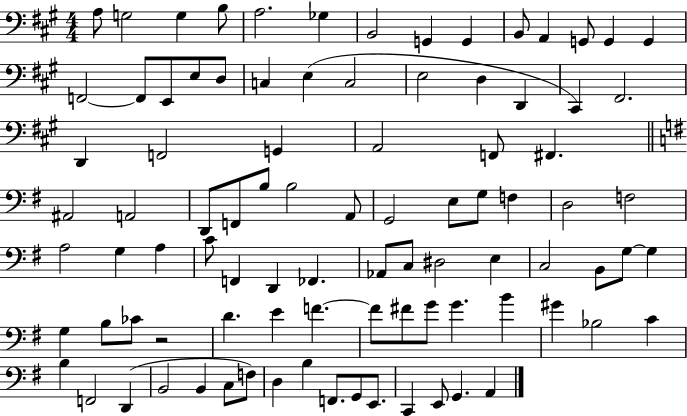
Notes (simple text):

A3/e G3/h G3/q B3/e A3/h. Gb3/q B2/h G2/q G2/q B2/e A2/q G2/e G2/q G2/q F2/h F2/e E2/e E3/e D3/e C3/q E3/q C3/h E3/h D3/q D2/q C#2/q F#2/h. D2/q F2/h G2/q A2/h F2/e F#2/q. A#2/h A2/h D2/e F2/e B3/e B3/h A2/e G2/h E3/e G3/e F3/q D3/h F3/h A3/h G3/q A3/q C4/e F2/q D2/q Fb2/q. Ab2/e C3/e D#3/h E3/q C3/h B2/e G3/e G3/q G3/q B3/e Cb4/e R/h D4/q. E4/q F4/q. F4/e F#4/e G4/e G4/q. B4/q G#4/q Bb3/h C4/q B3/q F2/h D2/q B2/h B2/q C3/e F3/e D3/q B3/q F2/e. G2/e E2/e. C2/q E2/e G2/q. A2/q